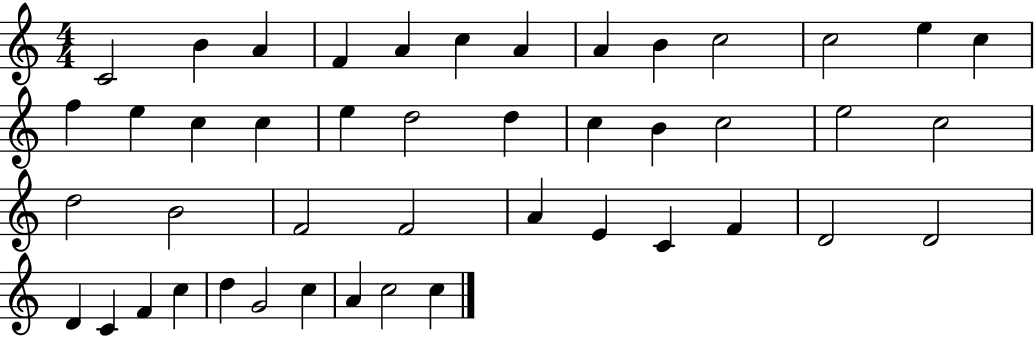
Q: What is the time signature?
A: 4/4